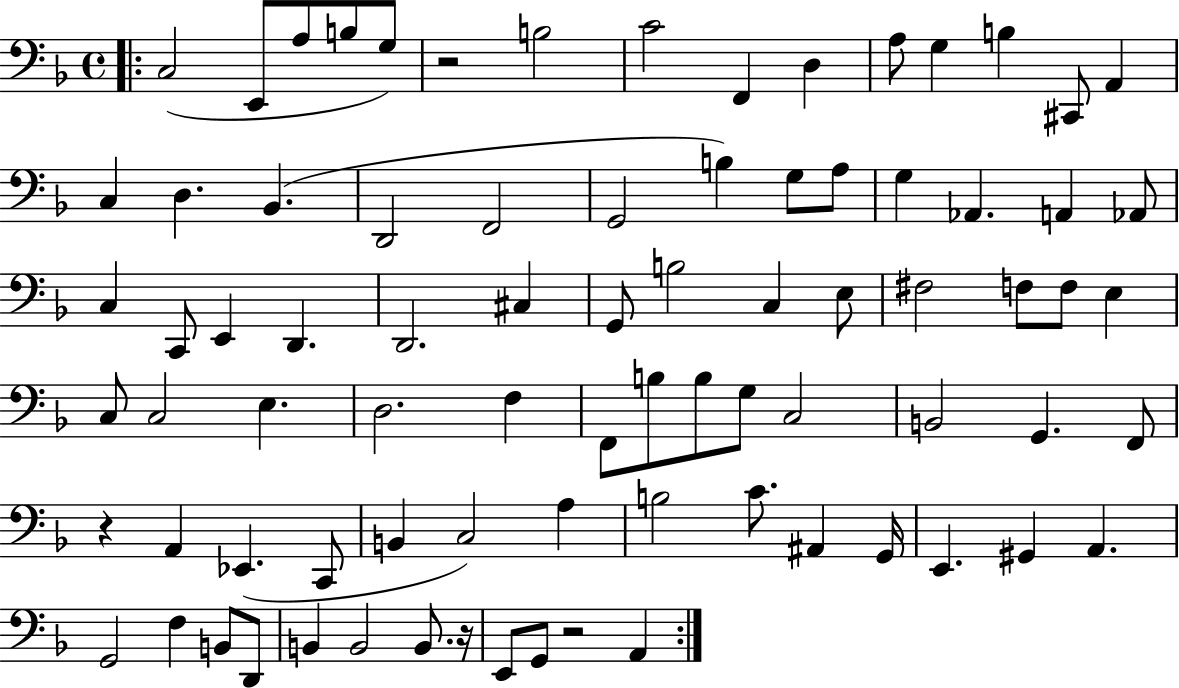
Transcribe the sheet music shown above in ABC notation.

X:1
T:
M:C
L:1/8
K:F clef=bass
|: (C,4 E,, A, =B, G,) | z4 =B,4 | C4 F,,2 D,2 | A, G,2 =B,2 ^C,, A,,2 |
C,2 D,3 (B,,3 | D,,4 F,,4 | G,,4 =B,2) G, A, | G,2 _A,,3 =A,,2 _A,, |
C,2 C,, E,,2 D,,3 | D,,6 ^C,2 | G,, =B,4 C,2 E, | ^F,4 =F, =F, E,2 |
C, C,4 E,3 | D,6 F,2 | F,, =B, =B, G, C,4 | =B,,4 G,,3 F,, |
z2 A,,2 (_E,,3 C,, | =B,,2 C,4) A,2 | =B,4 C3/2 ^A,,2 G,,/2 | E,,3 ^G,,2 A,,3 |
G,,4 F,2 =B,, D,, | =B,,2 =B,,4 =B,,3/2 z/2 | E,, G,, z4 A,,2 :|